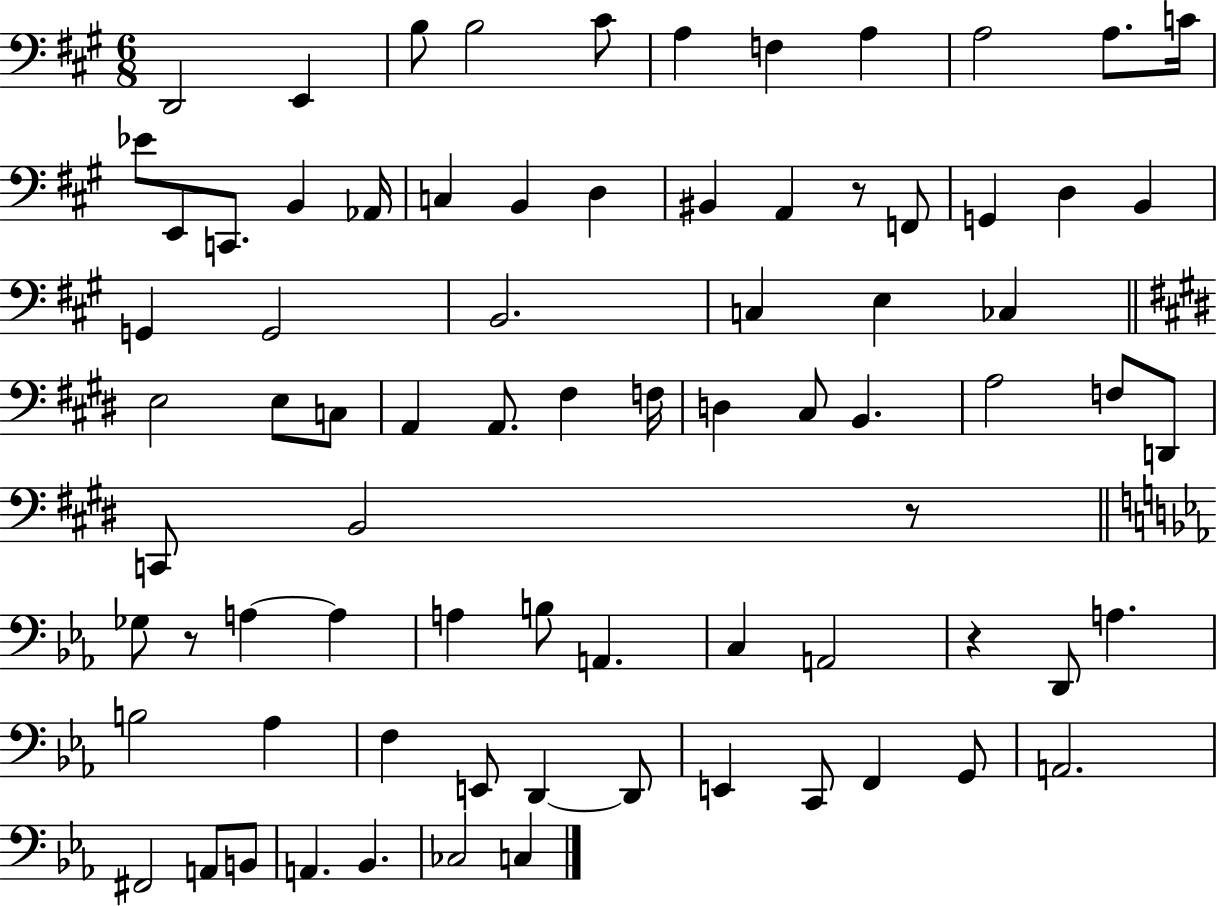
{
  \clef bass
  \numericTimeSignature
  \time 6/8
  \key a \major
  d,2 e,4 | b8 b2 cis'8 | a4 f4 a4 | a2 a8. c'16 | \break ees'8 e,8 c,8. b,4 aes,16 | c4 b,4 d4 | bis,4 a,4 r8 f,8 | g,4 d4 b,4 | \break g,4 g,2 | b,2. | c4 e4 ces4 | \bar "||" \break \key e \major e2 e8 c8 | a,4 a,8. fis4 f16 | d4 cis8 b,4. | a2 f8 d,8 | \break c,8 b,2 r8 | \bar "||" \break \key ees \major ges8 r8 a4~ a4 | a4 b8 a,4. | c4 a,2 | r4 d,8 a4. | \break b2 aes4 | f4 e,8 d,4~ d,8 | e,4 c,8 f,4 g,8 | a,2. | \break fis,2 a,8 b,8 | a,4. bes,4. | ces2 c4 | \bar "|."
}